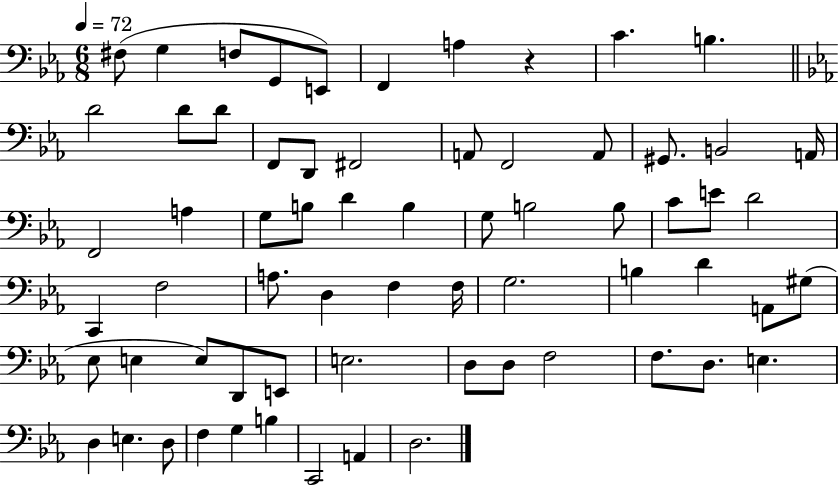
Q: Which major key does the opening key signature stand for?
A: Eb major